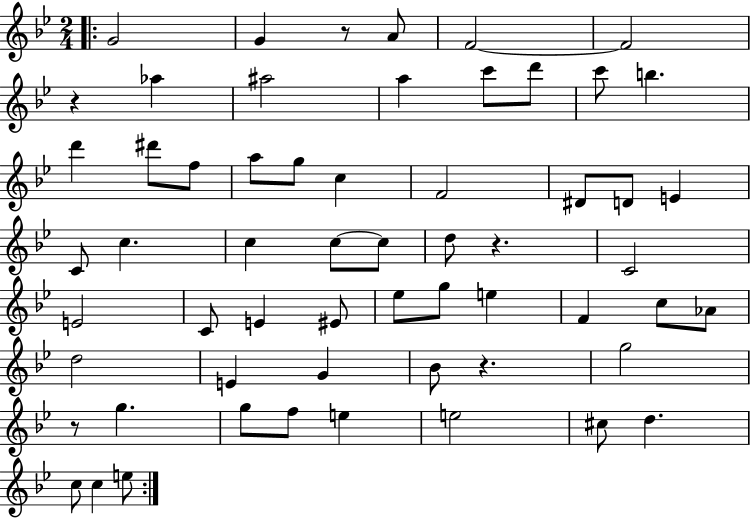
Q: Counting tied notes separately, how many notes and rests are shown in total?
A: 59